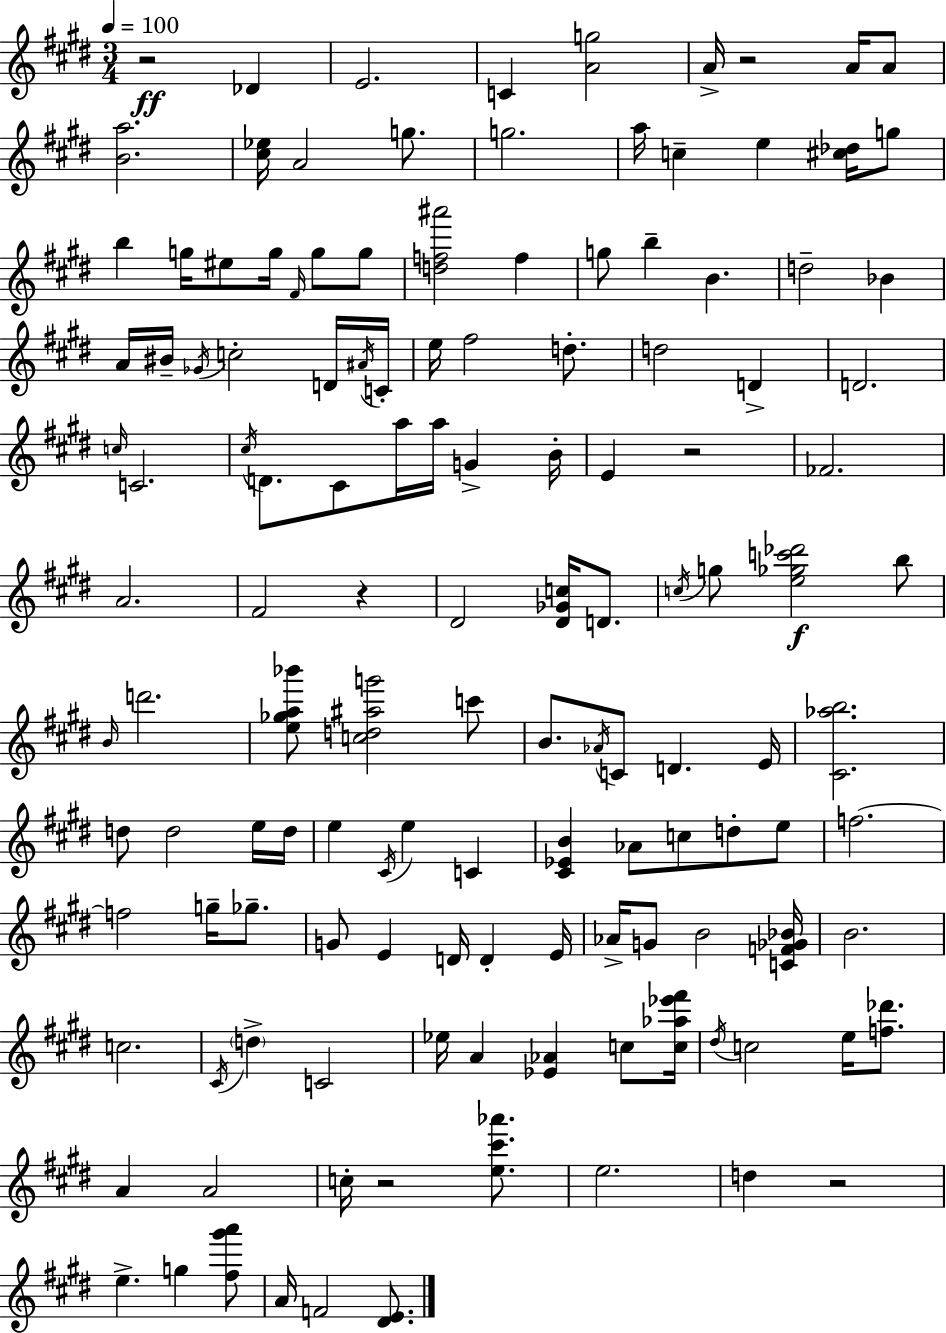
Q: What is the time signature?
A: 3/4